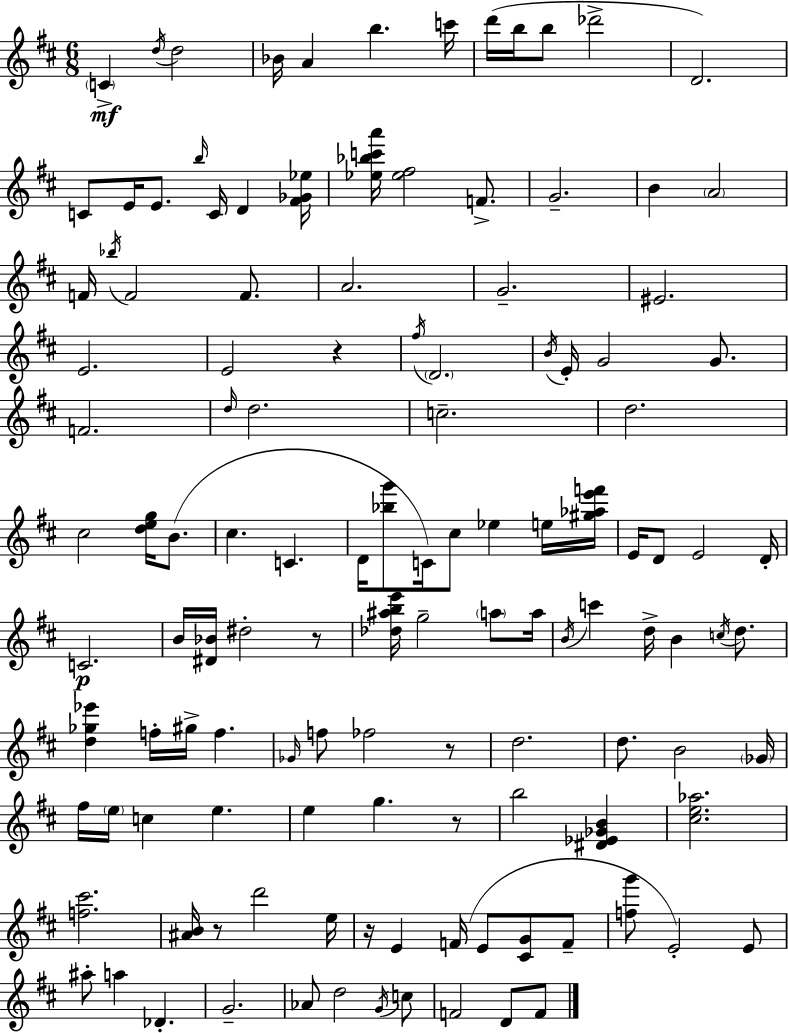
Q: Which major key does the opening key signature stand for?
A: D major